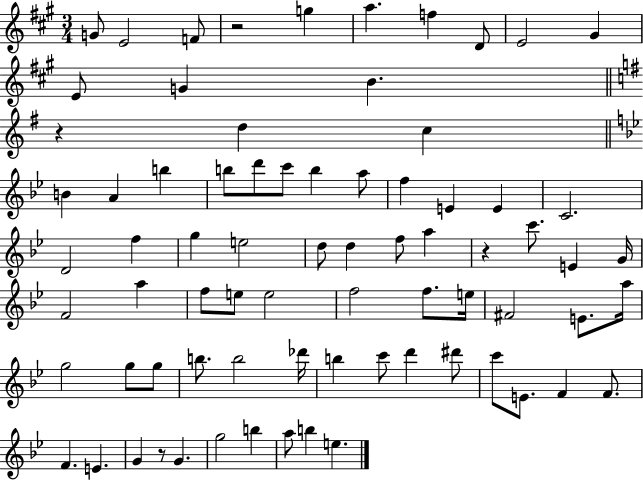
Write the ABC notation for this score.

X:1
T:
M:3/4
L:1/8
K:A
=G E4 =F | z4 =g2 | a3 =f2 D | E4 G2 |
E =G2 B3 ||
K:Em
z2 d2 c2 ||
K:Gm
=B2 A2 =b2 | =b d' c' =b2 a | f2 =E2 =E2 | C6 |
D4 f2 | g2 =e4 | d d2 f a2 | z2 c'3/2 =E2 G/2 |
F4 a2 | f =e =e4 | f4 f3/2 =e/2 | ^F4 =E3/2 a/2 |
g4 g g | =b3/2 =b4 _d'/2 | =b2 c' d'2 ^d' | c' =E3/2 F2 F3/2 |
F3 =E3 | G2 z G3 | g4 =b2 | a =b2 =e3 |]